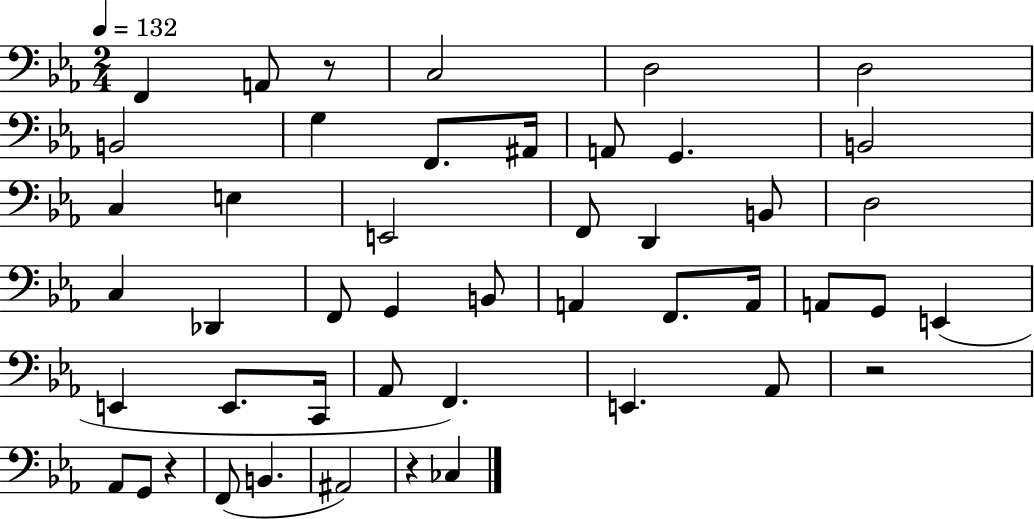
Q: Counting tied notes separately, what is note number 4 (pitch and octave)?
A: D3